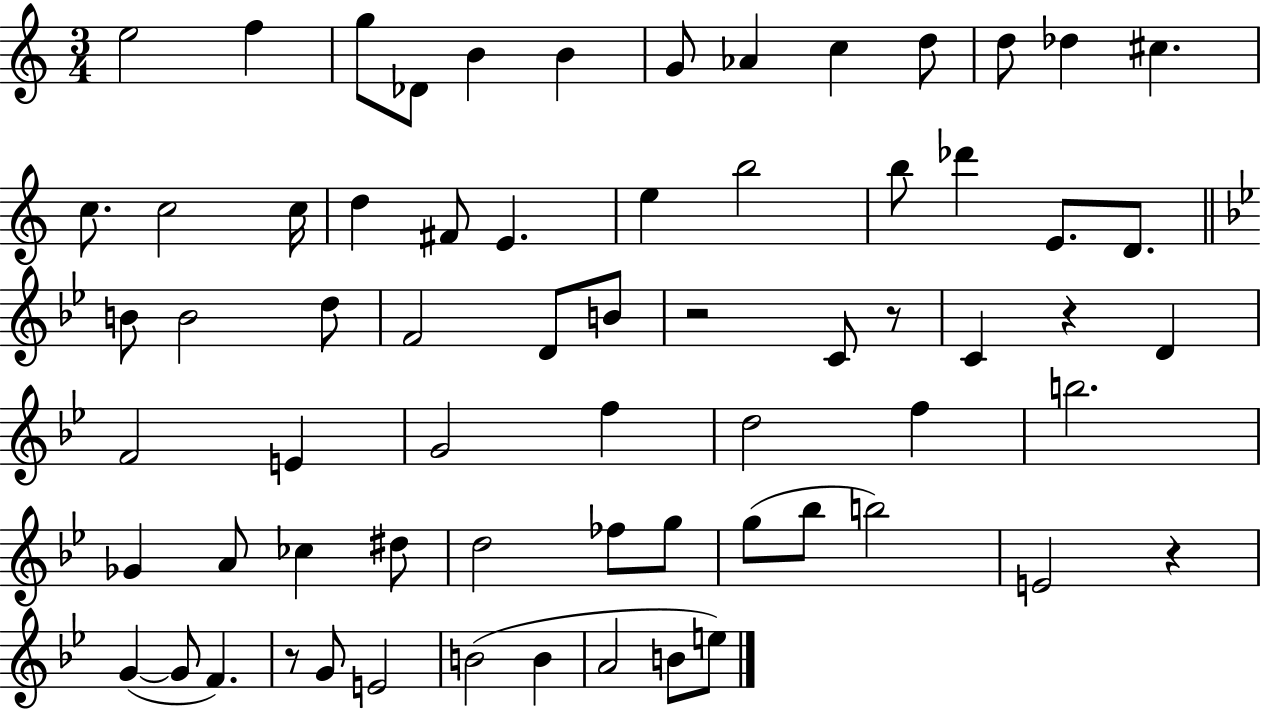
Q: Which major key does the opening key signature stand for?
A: C major